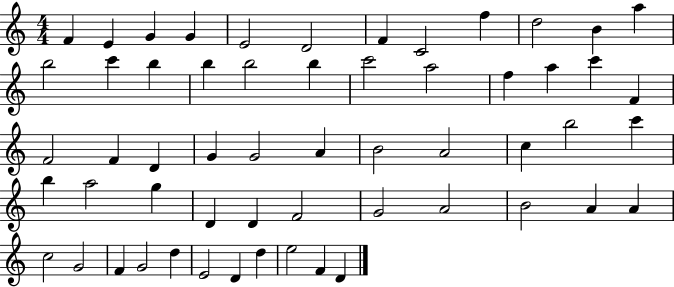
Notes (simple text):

F4/q E4/q G4/q G4/q E4/h D4/h F4/q C4/h F5/q D5/h B4/q A5/q B5/h C6/q B5/q B5/q B5/h B5/q C6/h A5/h F5/q A5/q C6/q F4/q F4/h F4/q D4/q G4/q G4/h A4/q B4/h A4/h C5/q B5/h C6/q B5/q A5/h G5/q D4/q D4/q F4/h G4/h A4/h B4/h A4/q A4/q C5/h G4/h F4/q G4/h D5/q E4/h D4/q D5/q E5/h F4/q D4/q